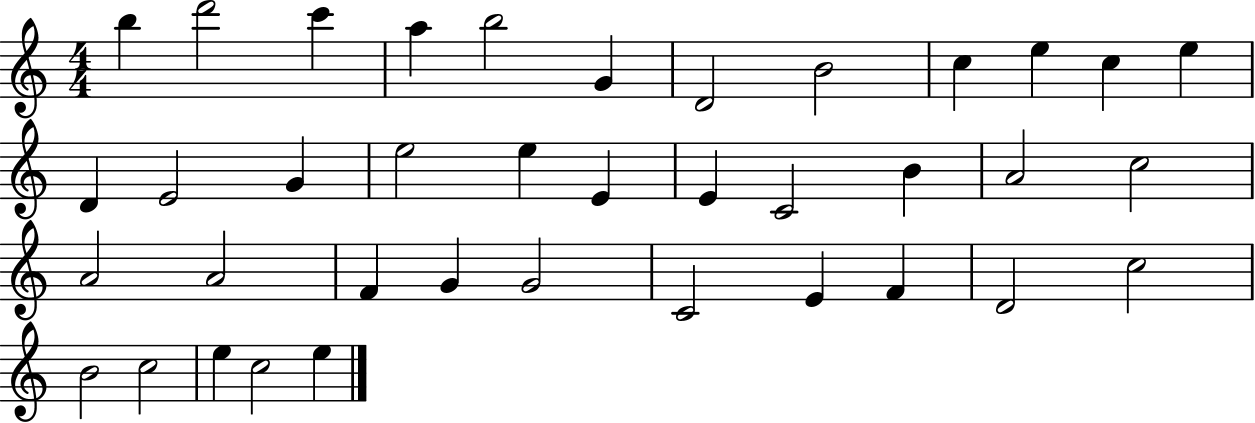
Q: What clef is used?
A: treble